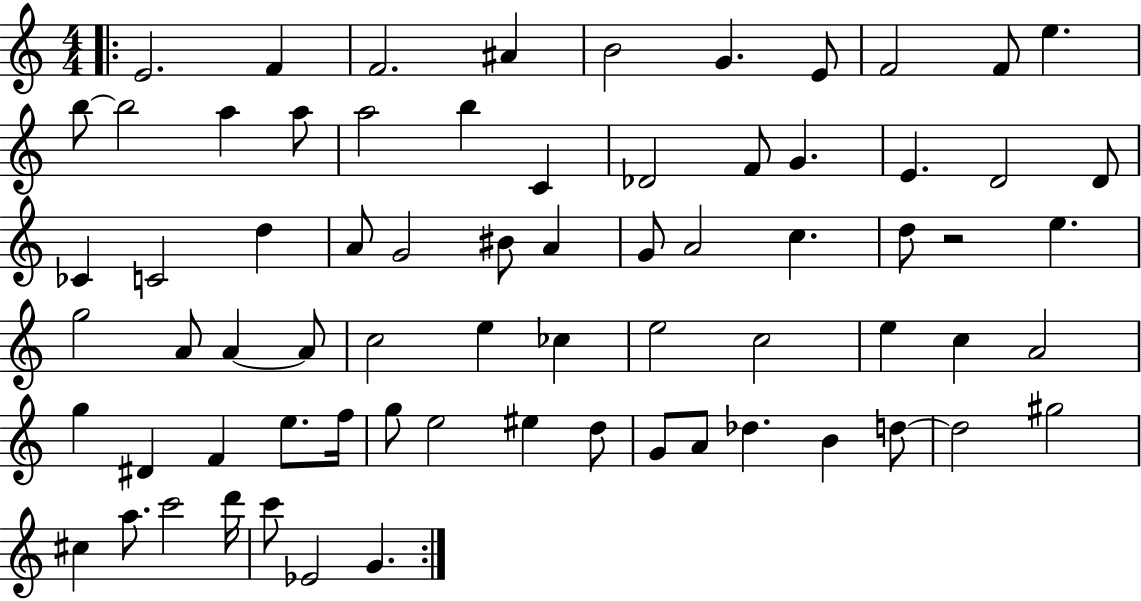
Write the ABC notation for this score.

X:1
T:
M:4/4
L:1/8
K:C
|: E6 F2 | F6 ^A2 | B4 G3 E | F4 F e3 |
b- b4 a2 a | a4 b2 C2 | _D4 F G3 | E3 D4 D |
_C2 =C4 d2 | A G4 ^B A2 | G A4 c3 | d z4 e3 |
g4 A A2- A | c4 e2 _c2 | e4 c4 | e2 c2 A4 |
g2 ^D2 F2 e3/2 f/2 | g e4 ^e2 d | G A _d3 B2 =d- | d4 ^g4 |
^c2 a3/2 =c'4 d'/2 | c' _E4 G3 :|